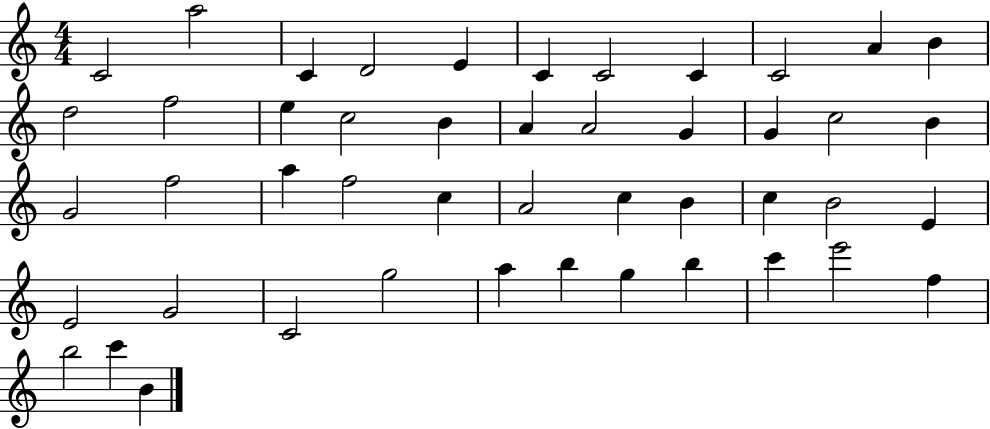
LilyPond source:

{
  \clef treble
  \numericTimeSignature
  \time 4/4
  \key c \major
  c'2 a''2 | c'4 d'2 e'4 | c'4 c'2 c'4 | c'2 a'4 b'4 | \break d''2 f''2 | e''4 c''2 b'4 | a'4 a'2 g'4 | g'4 c''2 b'4 | \break g'2 f''2 | a''4 f''2 c''4 | a'2 c''4 b'4 | c''4 b'2 e'4 | \break e'2 g'2 | c'2 g''2 | a''4 b''4 g''4 b''4 | c'''4 e'''2 f''4 | \break b''2 c'''4 b'4 | \bar "|."
}